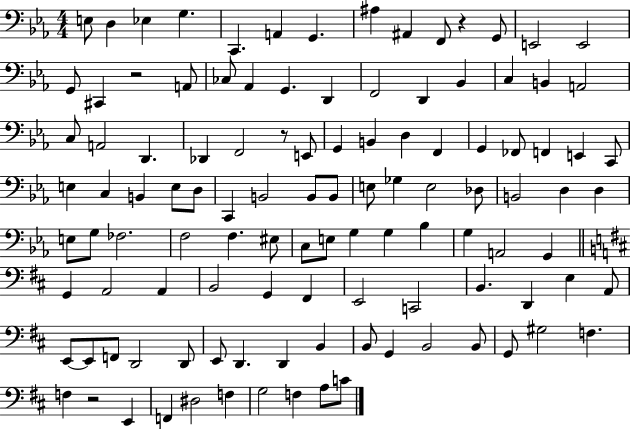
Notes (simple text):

E3/e D3/q Eb3/q G3/q. C2/q. A2/q G2/q. A#3/q A#2/q F2/e R/q G2/e E2/h E2/h G2/e C#2/q R/h A2/e Cb3/e Ab2/q G2/q. D2/q F2/h D2/q Bb2/q C3/q B2/q A2/h C3/e A2/h D2/q. Db2/q F2/h R/e E2/e G2/q B2/q D3/q F2/q G2/q Fb2/e F2/q E2/q C2/e E3/q C3/q B2/q E3/e D3/e C2/q B2/h B2/e B2/e E3/e Gb3/q E3/h Db3/e B2/h D3/q D3/q E3/e G3/e Fb3/h. F3/h F3/q. E#3/e C3/e E3/e G3/q G3/q Bb3/q G3/q A2/h G2/q G2/q A2/h A2/q B2/h G2/q F#2/q E2/h C2/h B2/q. D2/q E3/q A2/e E2/e E2/e F2/e D2/h D2/e E2/e D2/q. D2/q B2/q B2/e G2/q B2/h B2/e G2/e G#3/h F3/q. F3/q R/h E2/q F2/q D#3/h F3/q G3/h F3/q A3/e C4/e